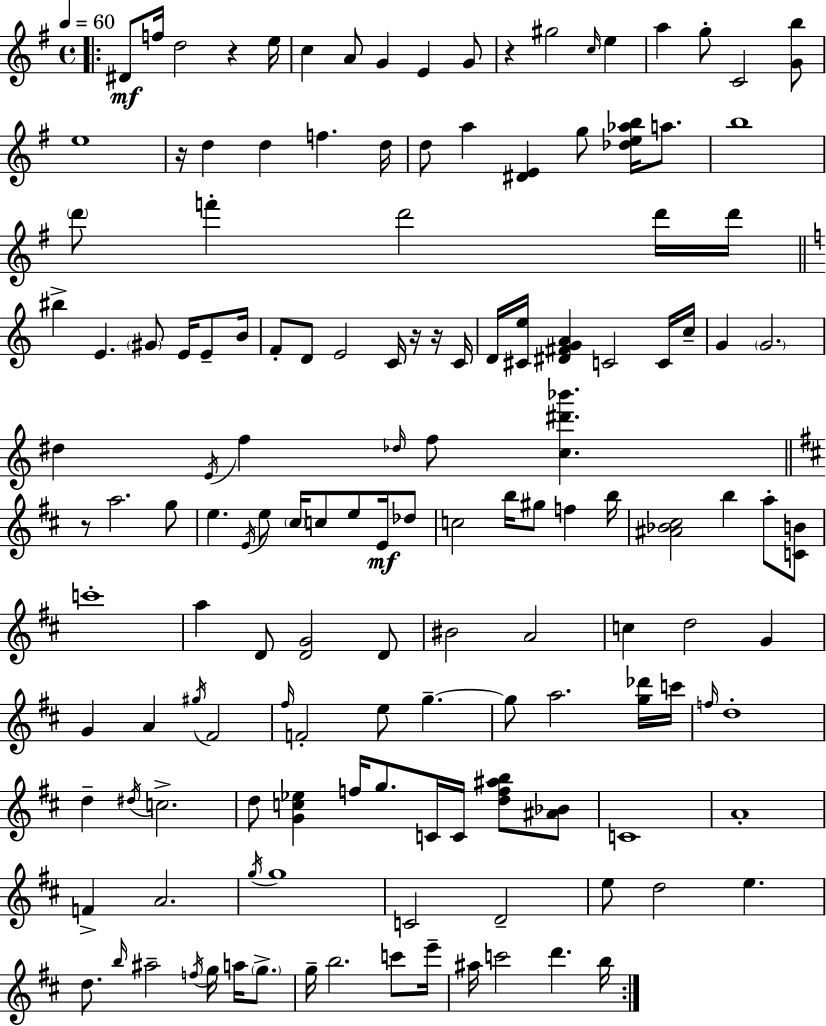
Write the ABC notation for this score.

X:1
T:
M:C
L:1/8
Q:1/4=60
K:G
|: !mf!^D =f/2 =d4 z2 e/2 | c2 A G2 E2 G | z2 ^g4 {c/2} e2 | a2 .g C4 [Gb] |
e8 | z/2 d2 d2 =f3 d/2 | d a2 [^DE]2 g [_de_ab]/2 =a3/2 | b8 |
d' .=f'2 d'4 d'/2 d'/2 ||
K:C
!accent!^b2 E3 ^G E/2 !tenuto!E =B/2 | .F D E4 C/2 z/2 z/2 C/2 | D/2 [^Ce]/2 [^D^FGA]2 =C4 =C/2 !tenuto!=c/2 | G2 G6 |
^d2 {/E/2} f2 {_d/2} f [c^d'_b']3 ||
K:Bm
z a6 g | e3 {/E/2} e c/2 =c e !mf!E/2 _d | =c4 b/2 ^g =f2 b/2 | [^A_Bc]4 =b2 .=a [=C=B] |
.=c'8 | a2 D [DG]4 D | ^B4 A4 | =c2 d4 G2 |
G2 A2 {/^g/2} F4 | {f/2} .=F4 e !tenuto!g3- | g a6 [g_d']/2 =c'/2 | {=f/2} .d8 |
!tenuto!d2 {/^d/2} !accent!=c6 | d [G=c_e]2 =f/2 g3/2 =C/2 =C/2 [d=f^ab] [^A_B] | =C8 | .A8 |
!accent!=F2 A6 | {/g/2} g8 | =C4 !tenuto!D4 | e d4 e3 |
d3/2 {b/2} !tenuto!^a4 {/=f/2} g/2 =a/2 !accent!g3/2 | !tenuto!g/2 b6 =c' !tenuto!e'/2 | ^a/2 =c'4 d'3 b/2 :|